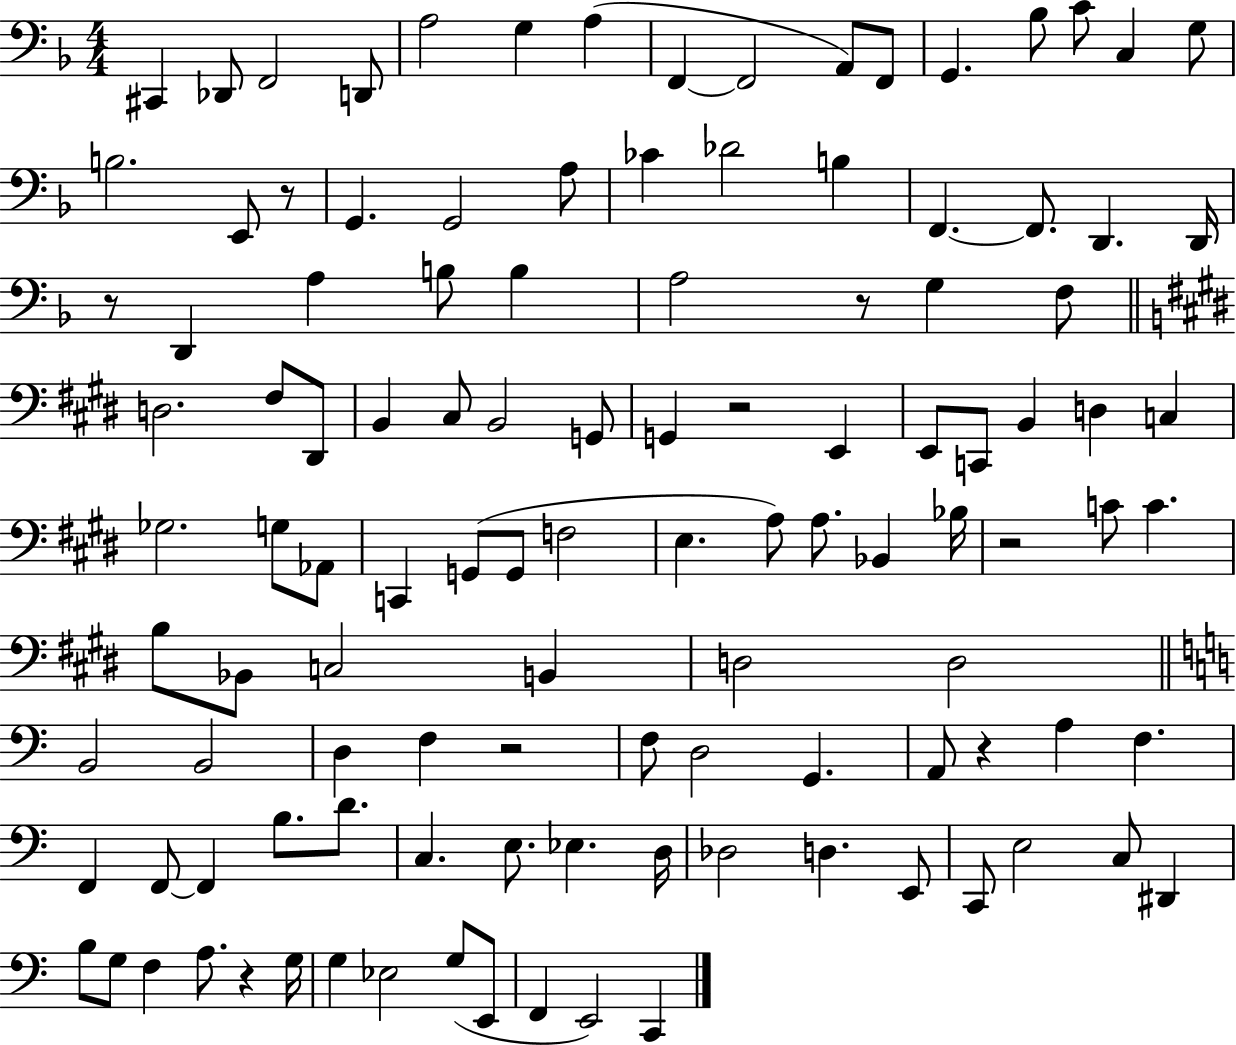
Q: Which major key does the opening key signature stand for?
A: F major